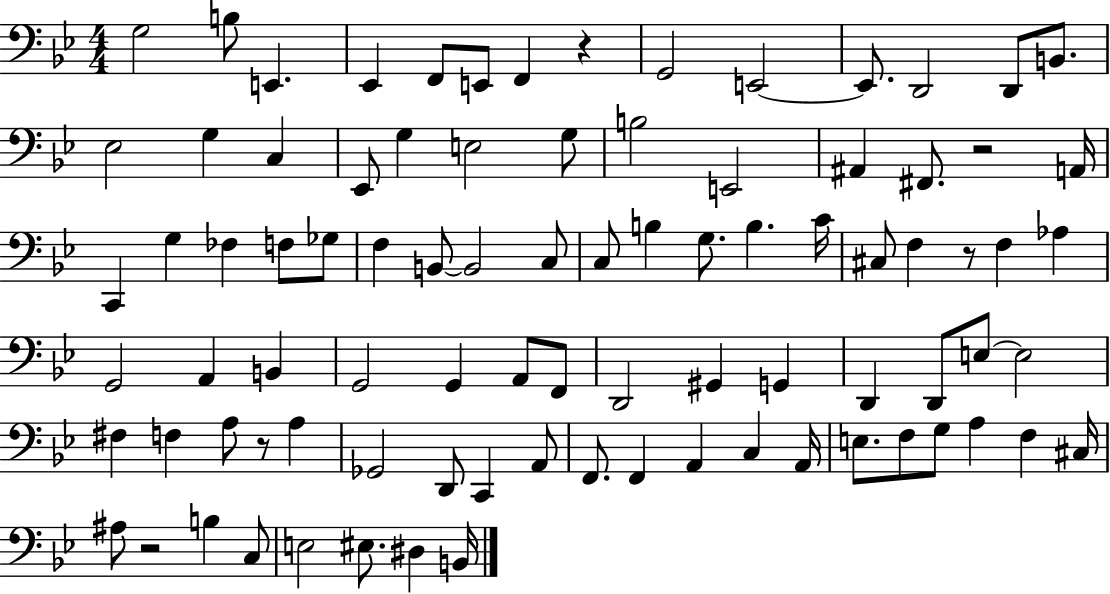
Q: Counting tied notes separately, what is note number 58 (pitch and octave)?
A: F#3